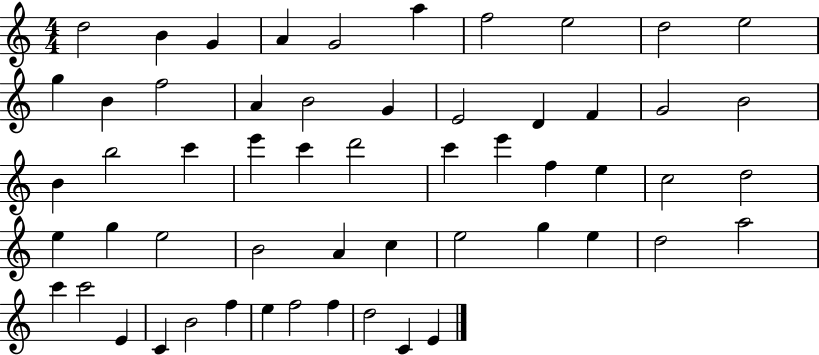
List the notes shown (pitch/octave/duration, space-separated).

D5/h B4/q G4/q A4/q G4/h A5/q F5/h E5/h D5/h E5/h G5/q B4/q F5/h A4/q B4/h G4/q E4/h D4/q F4/q G4/h B4/h B4/q B5/h C6/q E6/q C6/q D6/h C6/q E6/q F5/q E5/q C5/h D5/h E5/q G5/q E5/h B4/h A4/q C5/q E5/h G5/q E5/q D5/h A5/h C6/q C6/h E4/q C4/q B4/h F5/q E5/q F5/h F5/q D5/h C4/q E4/q